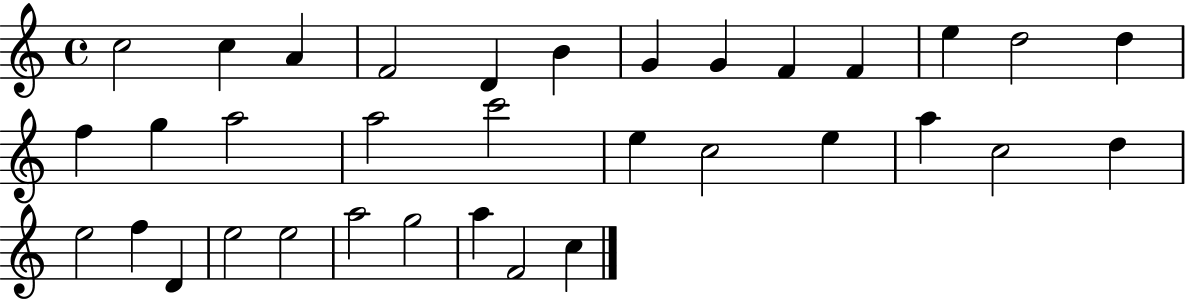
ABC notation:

X:1
T:
M:C
L:1/8
K:C
c4 c2 A2 | F4 D2 B2 | G2 G2 F2 F2 | e2 d4 d2 |
f2 g2 a4 | a4 c'4 | e2 c4 e2 | a2 c4 d2 |
e4 f2 D2 | e4 e4 | a4 g4 | a2 F4 c2 |]